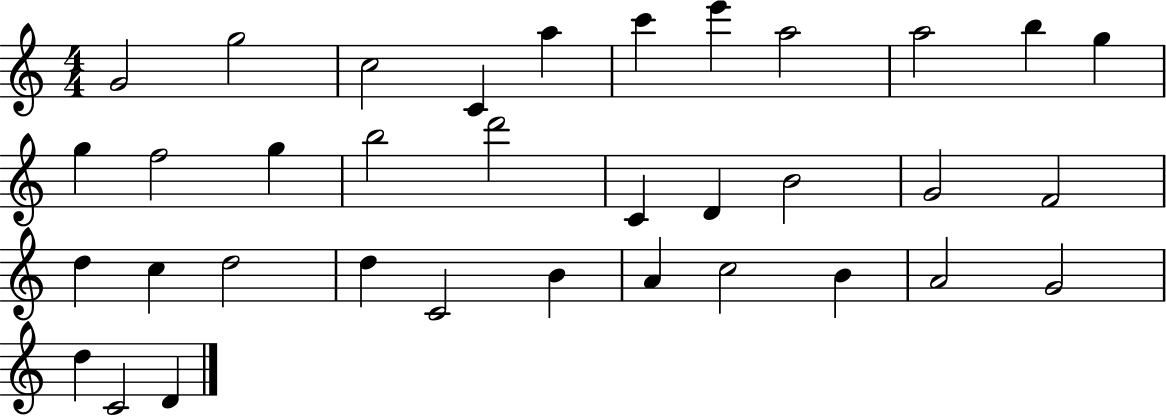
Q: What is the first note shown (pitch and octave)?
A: G4